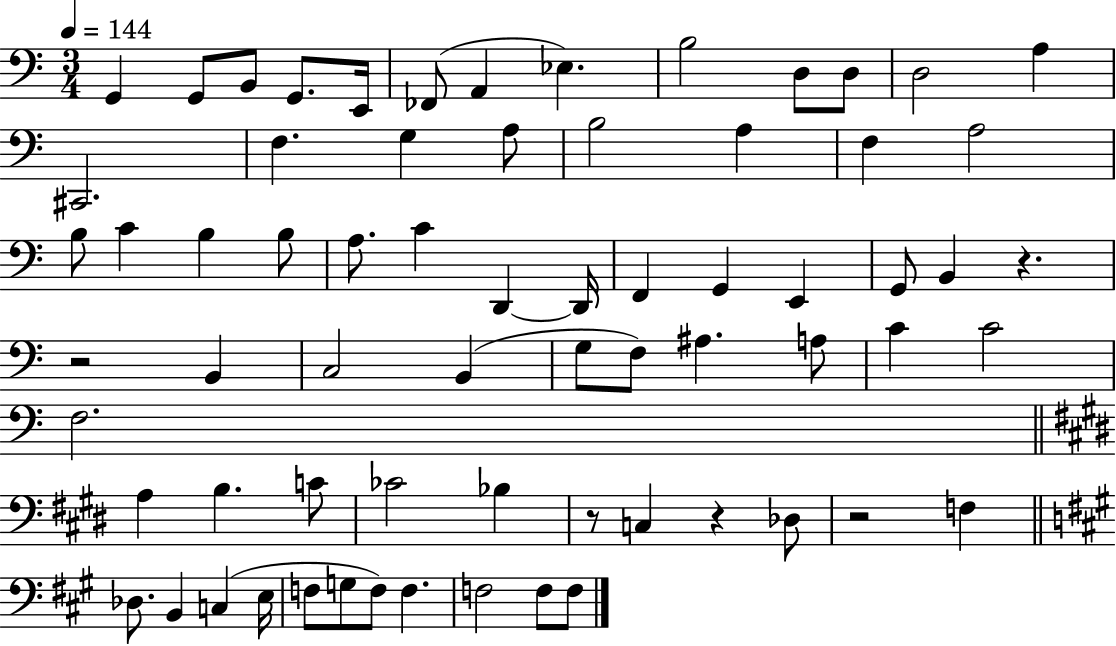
G2/q G2/e B2/e G2/e. E2/s Fb2/e A2/q Eb3/q. B3/h D3/e D3/e D3/h A3/q C#2/h. F3/q. G3/q A3/e B3/h A3/q F3/q A3/h B3/e C4/q B3/q B3/e A3/e. C4/q D2/q D2/s F2/q G2/q E2/q G2/e B2/q R/q. R/h B2/q C3/h B2/q G3/e F3/e A#3/q. A3/e C4/q C4/h F3/h. A3/q B3/q. C4/e Cb4/h Bb3/q R/e C3/q R/q Db3/e R/h F3/q Db3/e. B2/q C3/q E3/s F3/e G3/e F3/e F3/q. F3/h F3/e F3/e